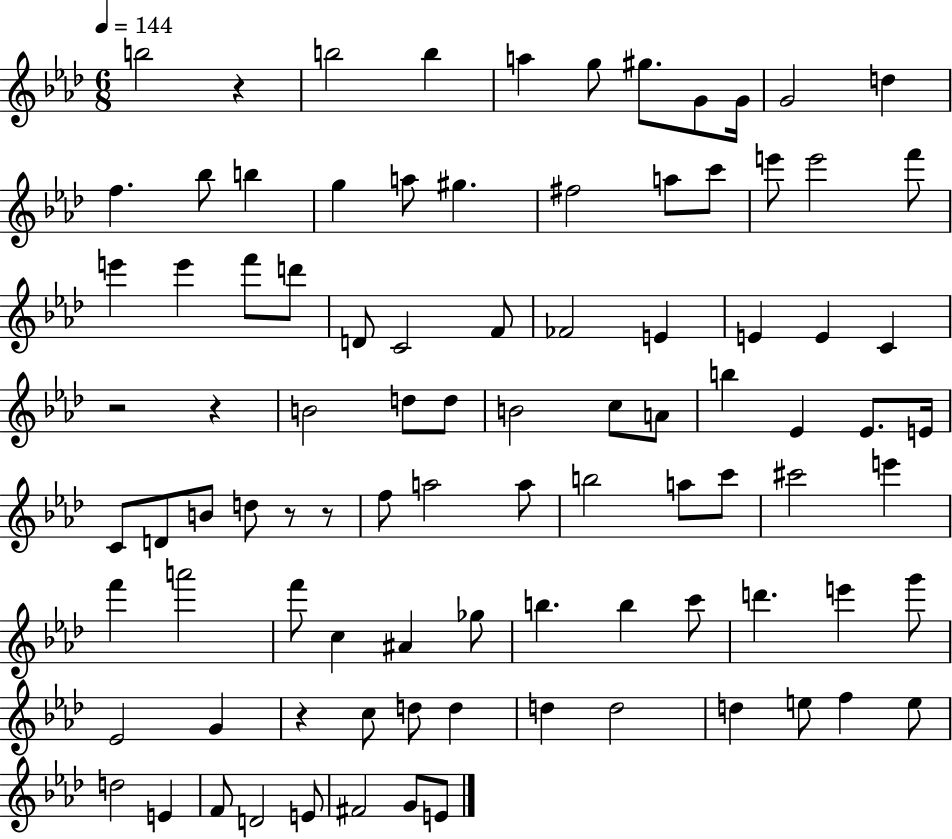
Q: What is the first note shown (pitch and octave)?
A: B5